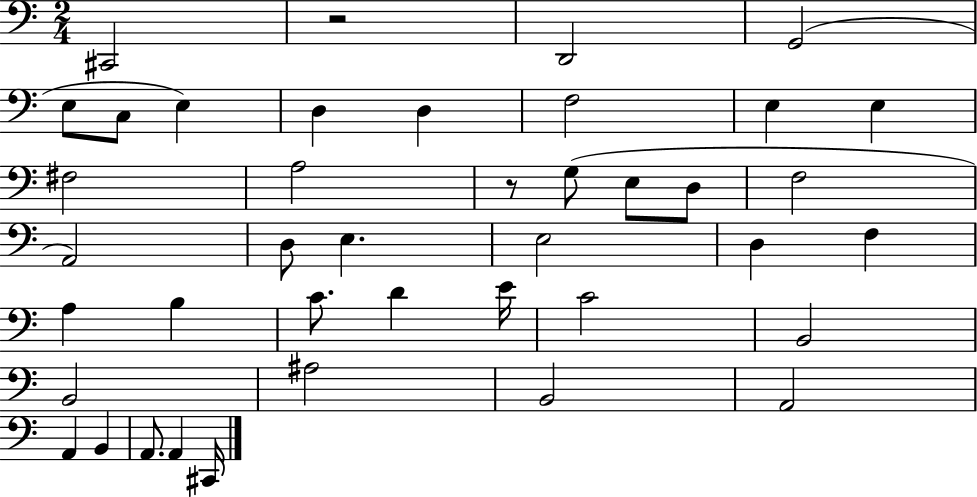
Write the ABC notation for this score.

X:1
T:
M:2/4
L:1/8
K:C clef=bass
^C,,4 | z4 | D,,4 | (G,,4 |
E, C, E,2) | D,2 D,2 | F,4 | E,2 E,2 |
^F,4 | A,4 | z (G, E, D, | F,4 |
A,,4) | D, E,3 | E,4 | D,2 F,2 |
A,2 B,2 | C3/2 D2 E/2 | C4 | B,,4 |
B,,4 | ^A,4 | B,,4 | A,,4 |
A,,2 B,,2 | A,,3/2 A,,2 ^C,,/2 |]